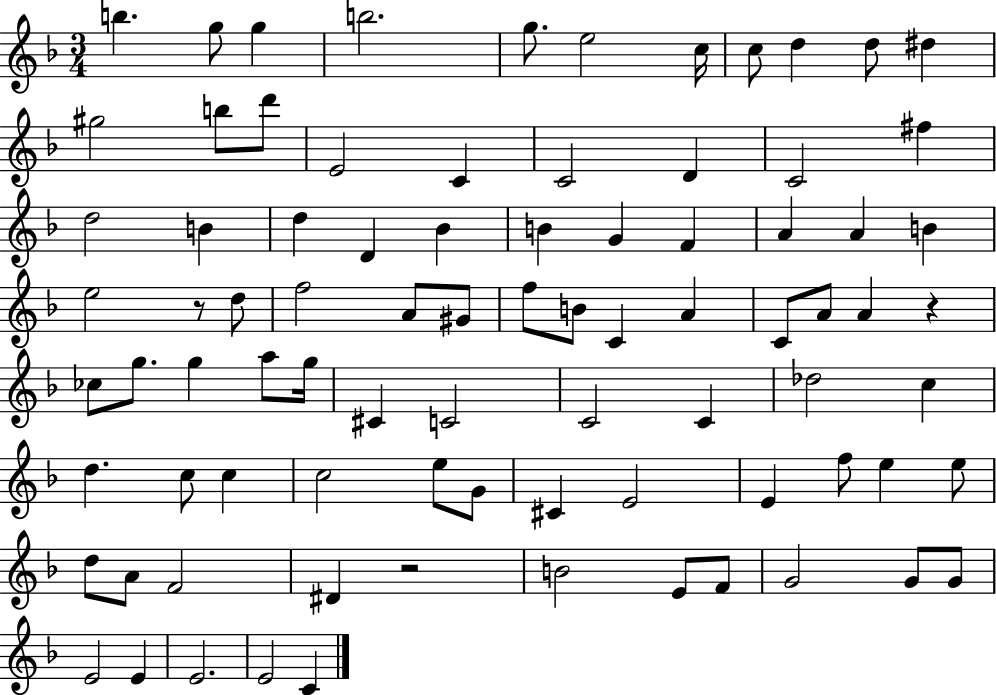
{
  \clef treble
  \numericTimeSignature
  \time 3/4
  \key f \major
  b''4. g''8 g''4 | b''2. | g''8. e''2 c''16 | c''8 d''4 d''8 dis''4 | \break gis''2 b''8 d'''8 | e'2 c'4 | c'2 d'4 | c'2 fis''4 | \break d''2 b'4 | d''4 d'4 bes'4 | b'4 g'4 f'4 | a'4 a'4 b'4 | \break e''2 r8 d''8 | f''2 a'8 gis'8 | f''8 b'8 c'4 a'4 | c'8 a'8 a'4 r4 | \break ces''8 g''8. g''4 a''8 g''16 | cis'4 c'2 | c'2 c'4 | des''2 c''4 | \break d''4. c''8 c''4 | c''2 e''8 g'8 | cis'4 e'2 | e'4 f''8 e''4 e''8 | \break d''8 a'8 f'2 | dis'4 r2 | b'2 e'8 f'8 | g'2 g'8 g'8 | \break e'2 e'4 | e'2. | e'2 c'4 | \bar "|."
}